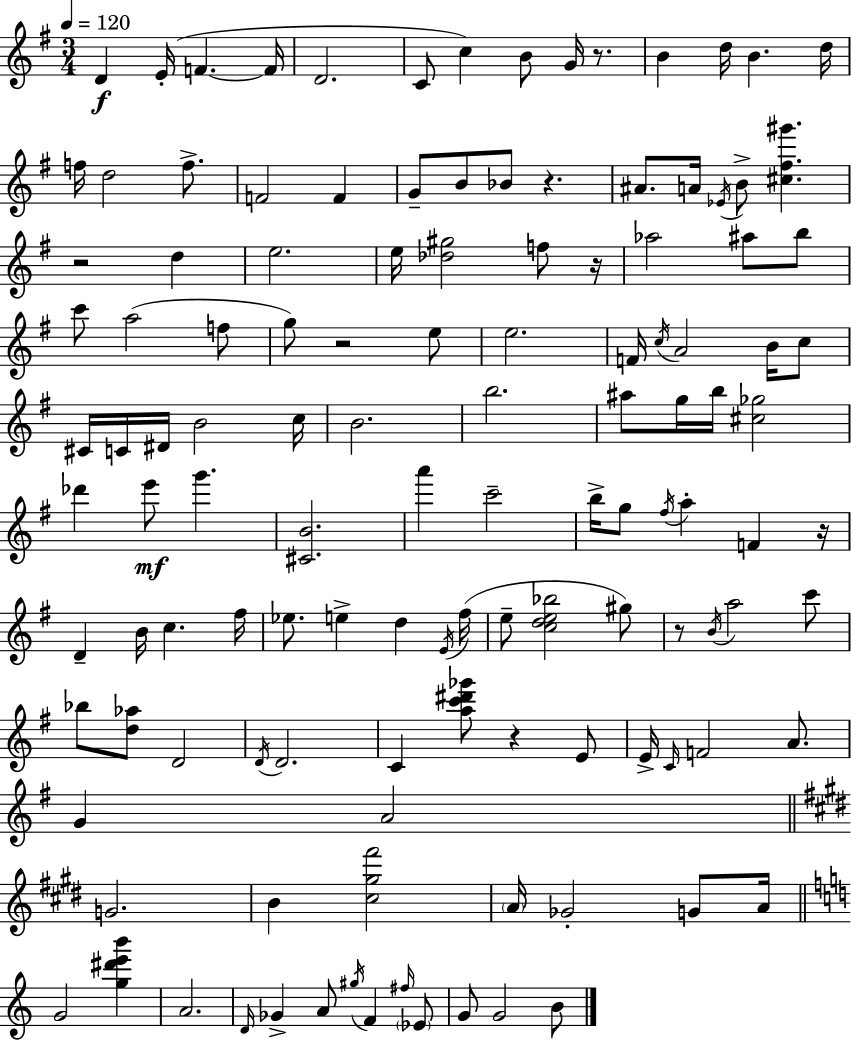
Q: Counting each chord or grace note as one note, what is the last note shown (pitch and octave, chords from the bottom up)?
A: B4